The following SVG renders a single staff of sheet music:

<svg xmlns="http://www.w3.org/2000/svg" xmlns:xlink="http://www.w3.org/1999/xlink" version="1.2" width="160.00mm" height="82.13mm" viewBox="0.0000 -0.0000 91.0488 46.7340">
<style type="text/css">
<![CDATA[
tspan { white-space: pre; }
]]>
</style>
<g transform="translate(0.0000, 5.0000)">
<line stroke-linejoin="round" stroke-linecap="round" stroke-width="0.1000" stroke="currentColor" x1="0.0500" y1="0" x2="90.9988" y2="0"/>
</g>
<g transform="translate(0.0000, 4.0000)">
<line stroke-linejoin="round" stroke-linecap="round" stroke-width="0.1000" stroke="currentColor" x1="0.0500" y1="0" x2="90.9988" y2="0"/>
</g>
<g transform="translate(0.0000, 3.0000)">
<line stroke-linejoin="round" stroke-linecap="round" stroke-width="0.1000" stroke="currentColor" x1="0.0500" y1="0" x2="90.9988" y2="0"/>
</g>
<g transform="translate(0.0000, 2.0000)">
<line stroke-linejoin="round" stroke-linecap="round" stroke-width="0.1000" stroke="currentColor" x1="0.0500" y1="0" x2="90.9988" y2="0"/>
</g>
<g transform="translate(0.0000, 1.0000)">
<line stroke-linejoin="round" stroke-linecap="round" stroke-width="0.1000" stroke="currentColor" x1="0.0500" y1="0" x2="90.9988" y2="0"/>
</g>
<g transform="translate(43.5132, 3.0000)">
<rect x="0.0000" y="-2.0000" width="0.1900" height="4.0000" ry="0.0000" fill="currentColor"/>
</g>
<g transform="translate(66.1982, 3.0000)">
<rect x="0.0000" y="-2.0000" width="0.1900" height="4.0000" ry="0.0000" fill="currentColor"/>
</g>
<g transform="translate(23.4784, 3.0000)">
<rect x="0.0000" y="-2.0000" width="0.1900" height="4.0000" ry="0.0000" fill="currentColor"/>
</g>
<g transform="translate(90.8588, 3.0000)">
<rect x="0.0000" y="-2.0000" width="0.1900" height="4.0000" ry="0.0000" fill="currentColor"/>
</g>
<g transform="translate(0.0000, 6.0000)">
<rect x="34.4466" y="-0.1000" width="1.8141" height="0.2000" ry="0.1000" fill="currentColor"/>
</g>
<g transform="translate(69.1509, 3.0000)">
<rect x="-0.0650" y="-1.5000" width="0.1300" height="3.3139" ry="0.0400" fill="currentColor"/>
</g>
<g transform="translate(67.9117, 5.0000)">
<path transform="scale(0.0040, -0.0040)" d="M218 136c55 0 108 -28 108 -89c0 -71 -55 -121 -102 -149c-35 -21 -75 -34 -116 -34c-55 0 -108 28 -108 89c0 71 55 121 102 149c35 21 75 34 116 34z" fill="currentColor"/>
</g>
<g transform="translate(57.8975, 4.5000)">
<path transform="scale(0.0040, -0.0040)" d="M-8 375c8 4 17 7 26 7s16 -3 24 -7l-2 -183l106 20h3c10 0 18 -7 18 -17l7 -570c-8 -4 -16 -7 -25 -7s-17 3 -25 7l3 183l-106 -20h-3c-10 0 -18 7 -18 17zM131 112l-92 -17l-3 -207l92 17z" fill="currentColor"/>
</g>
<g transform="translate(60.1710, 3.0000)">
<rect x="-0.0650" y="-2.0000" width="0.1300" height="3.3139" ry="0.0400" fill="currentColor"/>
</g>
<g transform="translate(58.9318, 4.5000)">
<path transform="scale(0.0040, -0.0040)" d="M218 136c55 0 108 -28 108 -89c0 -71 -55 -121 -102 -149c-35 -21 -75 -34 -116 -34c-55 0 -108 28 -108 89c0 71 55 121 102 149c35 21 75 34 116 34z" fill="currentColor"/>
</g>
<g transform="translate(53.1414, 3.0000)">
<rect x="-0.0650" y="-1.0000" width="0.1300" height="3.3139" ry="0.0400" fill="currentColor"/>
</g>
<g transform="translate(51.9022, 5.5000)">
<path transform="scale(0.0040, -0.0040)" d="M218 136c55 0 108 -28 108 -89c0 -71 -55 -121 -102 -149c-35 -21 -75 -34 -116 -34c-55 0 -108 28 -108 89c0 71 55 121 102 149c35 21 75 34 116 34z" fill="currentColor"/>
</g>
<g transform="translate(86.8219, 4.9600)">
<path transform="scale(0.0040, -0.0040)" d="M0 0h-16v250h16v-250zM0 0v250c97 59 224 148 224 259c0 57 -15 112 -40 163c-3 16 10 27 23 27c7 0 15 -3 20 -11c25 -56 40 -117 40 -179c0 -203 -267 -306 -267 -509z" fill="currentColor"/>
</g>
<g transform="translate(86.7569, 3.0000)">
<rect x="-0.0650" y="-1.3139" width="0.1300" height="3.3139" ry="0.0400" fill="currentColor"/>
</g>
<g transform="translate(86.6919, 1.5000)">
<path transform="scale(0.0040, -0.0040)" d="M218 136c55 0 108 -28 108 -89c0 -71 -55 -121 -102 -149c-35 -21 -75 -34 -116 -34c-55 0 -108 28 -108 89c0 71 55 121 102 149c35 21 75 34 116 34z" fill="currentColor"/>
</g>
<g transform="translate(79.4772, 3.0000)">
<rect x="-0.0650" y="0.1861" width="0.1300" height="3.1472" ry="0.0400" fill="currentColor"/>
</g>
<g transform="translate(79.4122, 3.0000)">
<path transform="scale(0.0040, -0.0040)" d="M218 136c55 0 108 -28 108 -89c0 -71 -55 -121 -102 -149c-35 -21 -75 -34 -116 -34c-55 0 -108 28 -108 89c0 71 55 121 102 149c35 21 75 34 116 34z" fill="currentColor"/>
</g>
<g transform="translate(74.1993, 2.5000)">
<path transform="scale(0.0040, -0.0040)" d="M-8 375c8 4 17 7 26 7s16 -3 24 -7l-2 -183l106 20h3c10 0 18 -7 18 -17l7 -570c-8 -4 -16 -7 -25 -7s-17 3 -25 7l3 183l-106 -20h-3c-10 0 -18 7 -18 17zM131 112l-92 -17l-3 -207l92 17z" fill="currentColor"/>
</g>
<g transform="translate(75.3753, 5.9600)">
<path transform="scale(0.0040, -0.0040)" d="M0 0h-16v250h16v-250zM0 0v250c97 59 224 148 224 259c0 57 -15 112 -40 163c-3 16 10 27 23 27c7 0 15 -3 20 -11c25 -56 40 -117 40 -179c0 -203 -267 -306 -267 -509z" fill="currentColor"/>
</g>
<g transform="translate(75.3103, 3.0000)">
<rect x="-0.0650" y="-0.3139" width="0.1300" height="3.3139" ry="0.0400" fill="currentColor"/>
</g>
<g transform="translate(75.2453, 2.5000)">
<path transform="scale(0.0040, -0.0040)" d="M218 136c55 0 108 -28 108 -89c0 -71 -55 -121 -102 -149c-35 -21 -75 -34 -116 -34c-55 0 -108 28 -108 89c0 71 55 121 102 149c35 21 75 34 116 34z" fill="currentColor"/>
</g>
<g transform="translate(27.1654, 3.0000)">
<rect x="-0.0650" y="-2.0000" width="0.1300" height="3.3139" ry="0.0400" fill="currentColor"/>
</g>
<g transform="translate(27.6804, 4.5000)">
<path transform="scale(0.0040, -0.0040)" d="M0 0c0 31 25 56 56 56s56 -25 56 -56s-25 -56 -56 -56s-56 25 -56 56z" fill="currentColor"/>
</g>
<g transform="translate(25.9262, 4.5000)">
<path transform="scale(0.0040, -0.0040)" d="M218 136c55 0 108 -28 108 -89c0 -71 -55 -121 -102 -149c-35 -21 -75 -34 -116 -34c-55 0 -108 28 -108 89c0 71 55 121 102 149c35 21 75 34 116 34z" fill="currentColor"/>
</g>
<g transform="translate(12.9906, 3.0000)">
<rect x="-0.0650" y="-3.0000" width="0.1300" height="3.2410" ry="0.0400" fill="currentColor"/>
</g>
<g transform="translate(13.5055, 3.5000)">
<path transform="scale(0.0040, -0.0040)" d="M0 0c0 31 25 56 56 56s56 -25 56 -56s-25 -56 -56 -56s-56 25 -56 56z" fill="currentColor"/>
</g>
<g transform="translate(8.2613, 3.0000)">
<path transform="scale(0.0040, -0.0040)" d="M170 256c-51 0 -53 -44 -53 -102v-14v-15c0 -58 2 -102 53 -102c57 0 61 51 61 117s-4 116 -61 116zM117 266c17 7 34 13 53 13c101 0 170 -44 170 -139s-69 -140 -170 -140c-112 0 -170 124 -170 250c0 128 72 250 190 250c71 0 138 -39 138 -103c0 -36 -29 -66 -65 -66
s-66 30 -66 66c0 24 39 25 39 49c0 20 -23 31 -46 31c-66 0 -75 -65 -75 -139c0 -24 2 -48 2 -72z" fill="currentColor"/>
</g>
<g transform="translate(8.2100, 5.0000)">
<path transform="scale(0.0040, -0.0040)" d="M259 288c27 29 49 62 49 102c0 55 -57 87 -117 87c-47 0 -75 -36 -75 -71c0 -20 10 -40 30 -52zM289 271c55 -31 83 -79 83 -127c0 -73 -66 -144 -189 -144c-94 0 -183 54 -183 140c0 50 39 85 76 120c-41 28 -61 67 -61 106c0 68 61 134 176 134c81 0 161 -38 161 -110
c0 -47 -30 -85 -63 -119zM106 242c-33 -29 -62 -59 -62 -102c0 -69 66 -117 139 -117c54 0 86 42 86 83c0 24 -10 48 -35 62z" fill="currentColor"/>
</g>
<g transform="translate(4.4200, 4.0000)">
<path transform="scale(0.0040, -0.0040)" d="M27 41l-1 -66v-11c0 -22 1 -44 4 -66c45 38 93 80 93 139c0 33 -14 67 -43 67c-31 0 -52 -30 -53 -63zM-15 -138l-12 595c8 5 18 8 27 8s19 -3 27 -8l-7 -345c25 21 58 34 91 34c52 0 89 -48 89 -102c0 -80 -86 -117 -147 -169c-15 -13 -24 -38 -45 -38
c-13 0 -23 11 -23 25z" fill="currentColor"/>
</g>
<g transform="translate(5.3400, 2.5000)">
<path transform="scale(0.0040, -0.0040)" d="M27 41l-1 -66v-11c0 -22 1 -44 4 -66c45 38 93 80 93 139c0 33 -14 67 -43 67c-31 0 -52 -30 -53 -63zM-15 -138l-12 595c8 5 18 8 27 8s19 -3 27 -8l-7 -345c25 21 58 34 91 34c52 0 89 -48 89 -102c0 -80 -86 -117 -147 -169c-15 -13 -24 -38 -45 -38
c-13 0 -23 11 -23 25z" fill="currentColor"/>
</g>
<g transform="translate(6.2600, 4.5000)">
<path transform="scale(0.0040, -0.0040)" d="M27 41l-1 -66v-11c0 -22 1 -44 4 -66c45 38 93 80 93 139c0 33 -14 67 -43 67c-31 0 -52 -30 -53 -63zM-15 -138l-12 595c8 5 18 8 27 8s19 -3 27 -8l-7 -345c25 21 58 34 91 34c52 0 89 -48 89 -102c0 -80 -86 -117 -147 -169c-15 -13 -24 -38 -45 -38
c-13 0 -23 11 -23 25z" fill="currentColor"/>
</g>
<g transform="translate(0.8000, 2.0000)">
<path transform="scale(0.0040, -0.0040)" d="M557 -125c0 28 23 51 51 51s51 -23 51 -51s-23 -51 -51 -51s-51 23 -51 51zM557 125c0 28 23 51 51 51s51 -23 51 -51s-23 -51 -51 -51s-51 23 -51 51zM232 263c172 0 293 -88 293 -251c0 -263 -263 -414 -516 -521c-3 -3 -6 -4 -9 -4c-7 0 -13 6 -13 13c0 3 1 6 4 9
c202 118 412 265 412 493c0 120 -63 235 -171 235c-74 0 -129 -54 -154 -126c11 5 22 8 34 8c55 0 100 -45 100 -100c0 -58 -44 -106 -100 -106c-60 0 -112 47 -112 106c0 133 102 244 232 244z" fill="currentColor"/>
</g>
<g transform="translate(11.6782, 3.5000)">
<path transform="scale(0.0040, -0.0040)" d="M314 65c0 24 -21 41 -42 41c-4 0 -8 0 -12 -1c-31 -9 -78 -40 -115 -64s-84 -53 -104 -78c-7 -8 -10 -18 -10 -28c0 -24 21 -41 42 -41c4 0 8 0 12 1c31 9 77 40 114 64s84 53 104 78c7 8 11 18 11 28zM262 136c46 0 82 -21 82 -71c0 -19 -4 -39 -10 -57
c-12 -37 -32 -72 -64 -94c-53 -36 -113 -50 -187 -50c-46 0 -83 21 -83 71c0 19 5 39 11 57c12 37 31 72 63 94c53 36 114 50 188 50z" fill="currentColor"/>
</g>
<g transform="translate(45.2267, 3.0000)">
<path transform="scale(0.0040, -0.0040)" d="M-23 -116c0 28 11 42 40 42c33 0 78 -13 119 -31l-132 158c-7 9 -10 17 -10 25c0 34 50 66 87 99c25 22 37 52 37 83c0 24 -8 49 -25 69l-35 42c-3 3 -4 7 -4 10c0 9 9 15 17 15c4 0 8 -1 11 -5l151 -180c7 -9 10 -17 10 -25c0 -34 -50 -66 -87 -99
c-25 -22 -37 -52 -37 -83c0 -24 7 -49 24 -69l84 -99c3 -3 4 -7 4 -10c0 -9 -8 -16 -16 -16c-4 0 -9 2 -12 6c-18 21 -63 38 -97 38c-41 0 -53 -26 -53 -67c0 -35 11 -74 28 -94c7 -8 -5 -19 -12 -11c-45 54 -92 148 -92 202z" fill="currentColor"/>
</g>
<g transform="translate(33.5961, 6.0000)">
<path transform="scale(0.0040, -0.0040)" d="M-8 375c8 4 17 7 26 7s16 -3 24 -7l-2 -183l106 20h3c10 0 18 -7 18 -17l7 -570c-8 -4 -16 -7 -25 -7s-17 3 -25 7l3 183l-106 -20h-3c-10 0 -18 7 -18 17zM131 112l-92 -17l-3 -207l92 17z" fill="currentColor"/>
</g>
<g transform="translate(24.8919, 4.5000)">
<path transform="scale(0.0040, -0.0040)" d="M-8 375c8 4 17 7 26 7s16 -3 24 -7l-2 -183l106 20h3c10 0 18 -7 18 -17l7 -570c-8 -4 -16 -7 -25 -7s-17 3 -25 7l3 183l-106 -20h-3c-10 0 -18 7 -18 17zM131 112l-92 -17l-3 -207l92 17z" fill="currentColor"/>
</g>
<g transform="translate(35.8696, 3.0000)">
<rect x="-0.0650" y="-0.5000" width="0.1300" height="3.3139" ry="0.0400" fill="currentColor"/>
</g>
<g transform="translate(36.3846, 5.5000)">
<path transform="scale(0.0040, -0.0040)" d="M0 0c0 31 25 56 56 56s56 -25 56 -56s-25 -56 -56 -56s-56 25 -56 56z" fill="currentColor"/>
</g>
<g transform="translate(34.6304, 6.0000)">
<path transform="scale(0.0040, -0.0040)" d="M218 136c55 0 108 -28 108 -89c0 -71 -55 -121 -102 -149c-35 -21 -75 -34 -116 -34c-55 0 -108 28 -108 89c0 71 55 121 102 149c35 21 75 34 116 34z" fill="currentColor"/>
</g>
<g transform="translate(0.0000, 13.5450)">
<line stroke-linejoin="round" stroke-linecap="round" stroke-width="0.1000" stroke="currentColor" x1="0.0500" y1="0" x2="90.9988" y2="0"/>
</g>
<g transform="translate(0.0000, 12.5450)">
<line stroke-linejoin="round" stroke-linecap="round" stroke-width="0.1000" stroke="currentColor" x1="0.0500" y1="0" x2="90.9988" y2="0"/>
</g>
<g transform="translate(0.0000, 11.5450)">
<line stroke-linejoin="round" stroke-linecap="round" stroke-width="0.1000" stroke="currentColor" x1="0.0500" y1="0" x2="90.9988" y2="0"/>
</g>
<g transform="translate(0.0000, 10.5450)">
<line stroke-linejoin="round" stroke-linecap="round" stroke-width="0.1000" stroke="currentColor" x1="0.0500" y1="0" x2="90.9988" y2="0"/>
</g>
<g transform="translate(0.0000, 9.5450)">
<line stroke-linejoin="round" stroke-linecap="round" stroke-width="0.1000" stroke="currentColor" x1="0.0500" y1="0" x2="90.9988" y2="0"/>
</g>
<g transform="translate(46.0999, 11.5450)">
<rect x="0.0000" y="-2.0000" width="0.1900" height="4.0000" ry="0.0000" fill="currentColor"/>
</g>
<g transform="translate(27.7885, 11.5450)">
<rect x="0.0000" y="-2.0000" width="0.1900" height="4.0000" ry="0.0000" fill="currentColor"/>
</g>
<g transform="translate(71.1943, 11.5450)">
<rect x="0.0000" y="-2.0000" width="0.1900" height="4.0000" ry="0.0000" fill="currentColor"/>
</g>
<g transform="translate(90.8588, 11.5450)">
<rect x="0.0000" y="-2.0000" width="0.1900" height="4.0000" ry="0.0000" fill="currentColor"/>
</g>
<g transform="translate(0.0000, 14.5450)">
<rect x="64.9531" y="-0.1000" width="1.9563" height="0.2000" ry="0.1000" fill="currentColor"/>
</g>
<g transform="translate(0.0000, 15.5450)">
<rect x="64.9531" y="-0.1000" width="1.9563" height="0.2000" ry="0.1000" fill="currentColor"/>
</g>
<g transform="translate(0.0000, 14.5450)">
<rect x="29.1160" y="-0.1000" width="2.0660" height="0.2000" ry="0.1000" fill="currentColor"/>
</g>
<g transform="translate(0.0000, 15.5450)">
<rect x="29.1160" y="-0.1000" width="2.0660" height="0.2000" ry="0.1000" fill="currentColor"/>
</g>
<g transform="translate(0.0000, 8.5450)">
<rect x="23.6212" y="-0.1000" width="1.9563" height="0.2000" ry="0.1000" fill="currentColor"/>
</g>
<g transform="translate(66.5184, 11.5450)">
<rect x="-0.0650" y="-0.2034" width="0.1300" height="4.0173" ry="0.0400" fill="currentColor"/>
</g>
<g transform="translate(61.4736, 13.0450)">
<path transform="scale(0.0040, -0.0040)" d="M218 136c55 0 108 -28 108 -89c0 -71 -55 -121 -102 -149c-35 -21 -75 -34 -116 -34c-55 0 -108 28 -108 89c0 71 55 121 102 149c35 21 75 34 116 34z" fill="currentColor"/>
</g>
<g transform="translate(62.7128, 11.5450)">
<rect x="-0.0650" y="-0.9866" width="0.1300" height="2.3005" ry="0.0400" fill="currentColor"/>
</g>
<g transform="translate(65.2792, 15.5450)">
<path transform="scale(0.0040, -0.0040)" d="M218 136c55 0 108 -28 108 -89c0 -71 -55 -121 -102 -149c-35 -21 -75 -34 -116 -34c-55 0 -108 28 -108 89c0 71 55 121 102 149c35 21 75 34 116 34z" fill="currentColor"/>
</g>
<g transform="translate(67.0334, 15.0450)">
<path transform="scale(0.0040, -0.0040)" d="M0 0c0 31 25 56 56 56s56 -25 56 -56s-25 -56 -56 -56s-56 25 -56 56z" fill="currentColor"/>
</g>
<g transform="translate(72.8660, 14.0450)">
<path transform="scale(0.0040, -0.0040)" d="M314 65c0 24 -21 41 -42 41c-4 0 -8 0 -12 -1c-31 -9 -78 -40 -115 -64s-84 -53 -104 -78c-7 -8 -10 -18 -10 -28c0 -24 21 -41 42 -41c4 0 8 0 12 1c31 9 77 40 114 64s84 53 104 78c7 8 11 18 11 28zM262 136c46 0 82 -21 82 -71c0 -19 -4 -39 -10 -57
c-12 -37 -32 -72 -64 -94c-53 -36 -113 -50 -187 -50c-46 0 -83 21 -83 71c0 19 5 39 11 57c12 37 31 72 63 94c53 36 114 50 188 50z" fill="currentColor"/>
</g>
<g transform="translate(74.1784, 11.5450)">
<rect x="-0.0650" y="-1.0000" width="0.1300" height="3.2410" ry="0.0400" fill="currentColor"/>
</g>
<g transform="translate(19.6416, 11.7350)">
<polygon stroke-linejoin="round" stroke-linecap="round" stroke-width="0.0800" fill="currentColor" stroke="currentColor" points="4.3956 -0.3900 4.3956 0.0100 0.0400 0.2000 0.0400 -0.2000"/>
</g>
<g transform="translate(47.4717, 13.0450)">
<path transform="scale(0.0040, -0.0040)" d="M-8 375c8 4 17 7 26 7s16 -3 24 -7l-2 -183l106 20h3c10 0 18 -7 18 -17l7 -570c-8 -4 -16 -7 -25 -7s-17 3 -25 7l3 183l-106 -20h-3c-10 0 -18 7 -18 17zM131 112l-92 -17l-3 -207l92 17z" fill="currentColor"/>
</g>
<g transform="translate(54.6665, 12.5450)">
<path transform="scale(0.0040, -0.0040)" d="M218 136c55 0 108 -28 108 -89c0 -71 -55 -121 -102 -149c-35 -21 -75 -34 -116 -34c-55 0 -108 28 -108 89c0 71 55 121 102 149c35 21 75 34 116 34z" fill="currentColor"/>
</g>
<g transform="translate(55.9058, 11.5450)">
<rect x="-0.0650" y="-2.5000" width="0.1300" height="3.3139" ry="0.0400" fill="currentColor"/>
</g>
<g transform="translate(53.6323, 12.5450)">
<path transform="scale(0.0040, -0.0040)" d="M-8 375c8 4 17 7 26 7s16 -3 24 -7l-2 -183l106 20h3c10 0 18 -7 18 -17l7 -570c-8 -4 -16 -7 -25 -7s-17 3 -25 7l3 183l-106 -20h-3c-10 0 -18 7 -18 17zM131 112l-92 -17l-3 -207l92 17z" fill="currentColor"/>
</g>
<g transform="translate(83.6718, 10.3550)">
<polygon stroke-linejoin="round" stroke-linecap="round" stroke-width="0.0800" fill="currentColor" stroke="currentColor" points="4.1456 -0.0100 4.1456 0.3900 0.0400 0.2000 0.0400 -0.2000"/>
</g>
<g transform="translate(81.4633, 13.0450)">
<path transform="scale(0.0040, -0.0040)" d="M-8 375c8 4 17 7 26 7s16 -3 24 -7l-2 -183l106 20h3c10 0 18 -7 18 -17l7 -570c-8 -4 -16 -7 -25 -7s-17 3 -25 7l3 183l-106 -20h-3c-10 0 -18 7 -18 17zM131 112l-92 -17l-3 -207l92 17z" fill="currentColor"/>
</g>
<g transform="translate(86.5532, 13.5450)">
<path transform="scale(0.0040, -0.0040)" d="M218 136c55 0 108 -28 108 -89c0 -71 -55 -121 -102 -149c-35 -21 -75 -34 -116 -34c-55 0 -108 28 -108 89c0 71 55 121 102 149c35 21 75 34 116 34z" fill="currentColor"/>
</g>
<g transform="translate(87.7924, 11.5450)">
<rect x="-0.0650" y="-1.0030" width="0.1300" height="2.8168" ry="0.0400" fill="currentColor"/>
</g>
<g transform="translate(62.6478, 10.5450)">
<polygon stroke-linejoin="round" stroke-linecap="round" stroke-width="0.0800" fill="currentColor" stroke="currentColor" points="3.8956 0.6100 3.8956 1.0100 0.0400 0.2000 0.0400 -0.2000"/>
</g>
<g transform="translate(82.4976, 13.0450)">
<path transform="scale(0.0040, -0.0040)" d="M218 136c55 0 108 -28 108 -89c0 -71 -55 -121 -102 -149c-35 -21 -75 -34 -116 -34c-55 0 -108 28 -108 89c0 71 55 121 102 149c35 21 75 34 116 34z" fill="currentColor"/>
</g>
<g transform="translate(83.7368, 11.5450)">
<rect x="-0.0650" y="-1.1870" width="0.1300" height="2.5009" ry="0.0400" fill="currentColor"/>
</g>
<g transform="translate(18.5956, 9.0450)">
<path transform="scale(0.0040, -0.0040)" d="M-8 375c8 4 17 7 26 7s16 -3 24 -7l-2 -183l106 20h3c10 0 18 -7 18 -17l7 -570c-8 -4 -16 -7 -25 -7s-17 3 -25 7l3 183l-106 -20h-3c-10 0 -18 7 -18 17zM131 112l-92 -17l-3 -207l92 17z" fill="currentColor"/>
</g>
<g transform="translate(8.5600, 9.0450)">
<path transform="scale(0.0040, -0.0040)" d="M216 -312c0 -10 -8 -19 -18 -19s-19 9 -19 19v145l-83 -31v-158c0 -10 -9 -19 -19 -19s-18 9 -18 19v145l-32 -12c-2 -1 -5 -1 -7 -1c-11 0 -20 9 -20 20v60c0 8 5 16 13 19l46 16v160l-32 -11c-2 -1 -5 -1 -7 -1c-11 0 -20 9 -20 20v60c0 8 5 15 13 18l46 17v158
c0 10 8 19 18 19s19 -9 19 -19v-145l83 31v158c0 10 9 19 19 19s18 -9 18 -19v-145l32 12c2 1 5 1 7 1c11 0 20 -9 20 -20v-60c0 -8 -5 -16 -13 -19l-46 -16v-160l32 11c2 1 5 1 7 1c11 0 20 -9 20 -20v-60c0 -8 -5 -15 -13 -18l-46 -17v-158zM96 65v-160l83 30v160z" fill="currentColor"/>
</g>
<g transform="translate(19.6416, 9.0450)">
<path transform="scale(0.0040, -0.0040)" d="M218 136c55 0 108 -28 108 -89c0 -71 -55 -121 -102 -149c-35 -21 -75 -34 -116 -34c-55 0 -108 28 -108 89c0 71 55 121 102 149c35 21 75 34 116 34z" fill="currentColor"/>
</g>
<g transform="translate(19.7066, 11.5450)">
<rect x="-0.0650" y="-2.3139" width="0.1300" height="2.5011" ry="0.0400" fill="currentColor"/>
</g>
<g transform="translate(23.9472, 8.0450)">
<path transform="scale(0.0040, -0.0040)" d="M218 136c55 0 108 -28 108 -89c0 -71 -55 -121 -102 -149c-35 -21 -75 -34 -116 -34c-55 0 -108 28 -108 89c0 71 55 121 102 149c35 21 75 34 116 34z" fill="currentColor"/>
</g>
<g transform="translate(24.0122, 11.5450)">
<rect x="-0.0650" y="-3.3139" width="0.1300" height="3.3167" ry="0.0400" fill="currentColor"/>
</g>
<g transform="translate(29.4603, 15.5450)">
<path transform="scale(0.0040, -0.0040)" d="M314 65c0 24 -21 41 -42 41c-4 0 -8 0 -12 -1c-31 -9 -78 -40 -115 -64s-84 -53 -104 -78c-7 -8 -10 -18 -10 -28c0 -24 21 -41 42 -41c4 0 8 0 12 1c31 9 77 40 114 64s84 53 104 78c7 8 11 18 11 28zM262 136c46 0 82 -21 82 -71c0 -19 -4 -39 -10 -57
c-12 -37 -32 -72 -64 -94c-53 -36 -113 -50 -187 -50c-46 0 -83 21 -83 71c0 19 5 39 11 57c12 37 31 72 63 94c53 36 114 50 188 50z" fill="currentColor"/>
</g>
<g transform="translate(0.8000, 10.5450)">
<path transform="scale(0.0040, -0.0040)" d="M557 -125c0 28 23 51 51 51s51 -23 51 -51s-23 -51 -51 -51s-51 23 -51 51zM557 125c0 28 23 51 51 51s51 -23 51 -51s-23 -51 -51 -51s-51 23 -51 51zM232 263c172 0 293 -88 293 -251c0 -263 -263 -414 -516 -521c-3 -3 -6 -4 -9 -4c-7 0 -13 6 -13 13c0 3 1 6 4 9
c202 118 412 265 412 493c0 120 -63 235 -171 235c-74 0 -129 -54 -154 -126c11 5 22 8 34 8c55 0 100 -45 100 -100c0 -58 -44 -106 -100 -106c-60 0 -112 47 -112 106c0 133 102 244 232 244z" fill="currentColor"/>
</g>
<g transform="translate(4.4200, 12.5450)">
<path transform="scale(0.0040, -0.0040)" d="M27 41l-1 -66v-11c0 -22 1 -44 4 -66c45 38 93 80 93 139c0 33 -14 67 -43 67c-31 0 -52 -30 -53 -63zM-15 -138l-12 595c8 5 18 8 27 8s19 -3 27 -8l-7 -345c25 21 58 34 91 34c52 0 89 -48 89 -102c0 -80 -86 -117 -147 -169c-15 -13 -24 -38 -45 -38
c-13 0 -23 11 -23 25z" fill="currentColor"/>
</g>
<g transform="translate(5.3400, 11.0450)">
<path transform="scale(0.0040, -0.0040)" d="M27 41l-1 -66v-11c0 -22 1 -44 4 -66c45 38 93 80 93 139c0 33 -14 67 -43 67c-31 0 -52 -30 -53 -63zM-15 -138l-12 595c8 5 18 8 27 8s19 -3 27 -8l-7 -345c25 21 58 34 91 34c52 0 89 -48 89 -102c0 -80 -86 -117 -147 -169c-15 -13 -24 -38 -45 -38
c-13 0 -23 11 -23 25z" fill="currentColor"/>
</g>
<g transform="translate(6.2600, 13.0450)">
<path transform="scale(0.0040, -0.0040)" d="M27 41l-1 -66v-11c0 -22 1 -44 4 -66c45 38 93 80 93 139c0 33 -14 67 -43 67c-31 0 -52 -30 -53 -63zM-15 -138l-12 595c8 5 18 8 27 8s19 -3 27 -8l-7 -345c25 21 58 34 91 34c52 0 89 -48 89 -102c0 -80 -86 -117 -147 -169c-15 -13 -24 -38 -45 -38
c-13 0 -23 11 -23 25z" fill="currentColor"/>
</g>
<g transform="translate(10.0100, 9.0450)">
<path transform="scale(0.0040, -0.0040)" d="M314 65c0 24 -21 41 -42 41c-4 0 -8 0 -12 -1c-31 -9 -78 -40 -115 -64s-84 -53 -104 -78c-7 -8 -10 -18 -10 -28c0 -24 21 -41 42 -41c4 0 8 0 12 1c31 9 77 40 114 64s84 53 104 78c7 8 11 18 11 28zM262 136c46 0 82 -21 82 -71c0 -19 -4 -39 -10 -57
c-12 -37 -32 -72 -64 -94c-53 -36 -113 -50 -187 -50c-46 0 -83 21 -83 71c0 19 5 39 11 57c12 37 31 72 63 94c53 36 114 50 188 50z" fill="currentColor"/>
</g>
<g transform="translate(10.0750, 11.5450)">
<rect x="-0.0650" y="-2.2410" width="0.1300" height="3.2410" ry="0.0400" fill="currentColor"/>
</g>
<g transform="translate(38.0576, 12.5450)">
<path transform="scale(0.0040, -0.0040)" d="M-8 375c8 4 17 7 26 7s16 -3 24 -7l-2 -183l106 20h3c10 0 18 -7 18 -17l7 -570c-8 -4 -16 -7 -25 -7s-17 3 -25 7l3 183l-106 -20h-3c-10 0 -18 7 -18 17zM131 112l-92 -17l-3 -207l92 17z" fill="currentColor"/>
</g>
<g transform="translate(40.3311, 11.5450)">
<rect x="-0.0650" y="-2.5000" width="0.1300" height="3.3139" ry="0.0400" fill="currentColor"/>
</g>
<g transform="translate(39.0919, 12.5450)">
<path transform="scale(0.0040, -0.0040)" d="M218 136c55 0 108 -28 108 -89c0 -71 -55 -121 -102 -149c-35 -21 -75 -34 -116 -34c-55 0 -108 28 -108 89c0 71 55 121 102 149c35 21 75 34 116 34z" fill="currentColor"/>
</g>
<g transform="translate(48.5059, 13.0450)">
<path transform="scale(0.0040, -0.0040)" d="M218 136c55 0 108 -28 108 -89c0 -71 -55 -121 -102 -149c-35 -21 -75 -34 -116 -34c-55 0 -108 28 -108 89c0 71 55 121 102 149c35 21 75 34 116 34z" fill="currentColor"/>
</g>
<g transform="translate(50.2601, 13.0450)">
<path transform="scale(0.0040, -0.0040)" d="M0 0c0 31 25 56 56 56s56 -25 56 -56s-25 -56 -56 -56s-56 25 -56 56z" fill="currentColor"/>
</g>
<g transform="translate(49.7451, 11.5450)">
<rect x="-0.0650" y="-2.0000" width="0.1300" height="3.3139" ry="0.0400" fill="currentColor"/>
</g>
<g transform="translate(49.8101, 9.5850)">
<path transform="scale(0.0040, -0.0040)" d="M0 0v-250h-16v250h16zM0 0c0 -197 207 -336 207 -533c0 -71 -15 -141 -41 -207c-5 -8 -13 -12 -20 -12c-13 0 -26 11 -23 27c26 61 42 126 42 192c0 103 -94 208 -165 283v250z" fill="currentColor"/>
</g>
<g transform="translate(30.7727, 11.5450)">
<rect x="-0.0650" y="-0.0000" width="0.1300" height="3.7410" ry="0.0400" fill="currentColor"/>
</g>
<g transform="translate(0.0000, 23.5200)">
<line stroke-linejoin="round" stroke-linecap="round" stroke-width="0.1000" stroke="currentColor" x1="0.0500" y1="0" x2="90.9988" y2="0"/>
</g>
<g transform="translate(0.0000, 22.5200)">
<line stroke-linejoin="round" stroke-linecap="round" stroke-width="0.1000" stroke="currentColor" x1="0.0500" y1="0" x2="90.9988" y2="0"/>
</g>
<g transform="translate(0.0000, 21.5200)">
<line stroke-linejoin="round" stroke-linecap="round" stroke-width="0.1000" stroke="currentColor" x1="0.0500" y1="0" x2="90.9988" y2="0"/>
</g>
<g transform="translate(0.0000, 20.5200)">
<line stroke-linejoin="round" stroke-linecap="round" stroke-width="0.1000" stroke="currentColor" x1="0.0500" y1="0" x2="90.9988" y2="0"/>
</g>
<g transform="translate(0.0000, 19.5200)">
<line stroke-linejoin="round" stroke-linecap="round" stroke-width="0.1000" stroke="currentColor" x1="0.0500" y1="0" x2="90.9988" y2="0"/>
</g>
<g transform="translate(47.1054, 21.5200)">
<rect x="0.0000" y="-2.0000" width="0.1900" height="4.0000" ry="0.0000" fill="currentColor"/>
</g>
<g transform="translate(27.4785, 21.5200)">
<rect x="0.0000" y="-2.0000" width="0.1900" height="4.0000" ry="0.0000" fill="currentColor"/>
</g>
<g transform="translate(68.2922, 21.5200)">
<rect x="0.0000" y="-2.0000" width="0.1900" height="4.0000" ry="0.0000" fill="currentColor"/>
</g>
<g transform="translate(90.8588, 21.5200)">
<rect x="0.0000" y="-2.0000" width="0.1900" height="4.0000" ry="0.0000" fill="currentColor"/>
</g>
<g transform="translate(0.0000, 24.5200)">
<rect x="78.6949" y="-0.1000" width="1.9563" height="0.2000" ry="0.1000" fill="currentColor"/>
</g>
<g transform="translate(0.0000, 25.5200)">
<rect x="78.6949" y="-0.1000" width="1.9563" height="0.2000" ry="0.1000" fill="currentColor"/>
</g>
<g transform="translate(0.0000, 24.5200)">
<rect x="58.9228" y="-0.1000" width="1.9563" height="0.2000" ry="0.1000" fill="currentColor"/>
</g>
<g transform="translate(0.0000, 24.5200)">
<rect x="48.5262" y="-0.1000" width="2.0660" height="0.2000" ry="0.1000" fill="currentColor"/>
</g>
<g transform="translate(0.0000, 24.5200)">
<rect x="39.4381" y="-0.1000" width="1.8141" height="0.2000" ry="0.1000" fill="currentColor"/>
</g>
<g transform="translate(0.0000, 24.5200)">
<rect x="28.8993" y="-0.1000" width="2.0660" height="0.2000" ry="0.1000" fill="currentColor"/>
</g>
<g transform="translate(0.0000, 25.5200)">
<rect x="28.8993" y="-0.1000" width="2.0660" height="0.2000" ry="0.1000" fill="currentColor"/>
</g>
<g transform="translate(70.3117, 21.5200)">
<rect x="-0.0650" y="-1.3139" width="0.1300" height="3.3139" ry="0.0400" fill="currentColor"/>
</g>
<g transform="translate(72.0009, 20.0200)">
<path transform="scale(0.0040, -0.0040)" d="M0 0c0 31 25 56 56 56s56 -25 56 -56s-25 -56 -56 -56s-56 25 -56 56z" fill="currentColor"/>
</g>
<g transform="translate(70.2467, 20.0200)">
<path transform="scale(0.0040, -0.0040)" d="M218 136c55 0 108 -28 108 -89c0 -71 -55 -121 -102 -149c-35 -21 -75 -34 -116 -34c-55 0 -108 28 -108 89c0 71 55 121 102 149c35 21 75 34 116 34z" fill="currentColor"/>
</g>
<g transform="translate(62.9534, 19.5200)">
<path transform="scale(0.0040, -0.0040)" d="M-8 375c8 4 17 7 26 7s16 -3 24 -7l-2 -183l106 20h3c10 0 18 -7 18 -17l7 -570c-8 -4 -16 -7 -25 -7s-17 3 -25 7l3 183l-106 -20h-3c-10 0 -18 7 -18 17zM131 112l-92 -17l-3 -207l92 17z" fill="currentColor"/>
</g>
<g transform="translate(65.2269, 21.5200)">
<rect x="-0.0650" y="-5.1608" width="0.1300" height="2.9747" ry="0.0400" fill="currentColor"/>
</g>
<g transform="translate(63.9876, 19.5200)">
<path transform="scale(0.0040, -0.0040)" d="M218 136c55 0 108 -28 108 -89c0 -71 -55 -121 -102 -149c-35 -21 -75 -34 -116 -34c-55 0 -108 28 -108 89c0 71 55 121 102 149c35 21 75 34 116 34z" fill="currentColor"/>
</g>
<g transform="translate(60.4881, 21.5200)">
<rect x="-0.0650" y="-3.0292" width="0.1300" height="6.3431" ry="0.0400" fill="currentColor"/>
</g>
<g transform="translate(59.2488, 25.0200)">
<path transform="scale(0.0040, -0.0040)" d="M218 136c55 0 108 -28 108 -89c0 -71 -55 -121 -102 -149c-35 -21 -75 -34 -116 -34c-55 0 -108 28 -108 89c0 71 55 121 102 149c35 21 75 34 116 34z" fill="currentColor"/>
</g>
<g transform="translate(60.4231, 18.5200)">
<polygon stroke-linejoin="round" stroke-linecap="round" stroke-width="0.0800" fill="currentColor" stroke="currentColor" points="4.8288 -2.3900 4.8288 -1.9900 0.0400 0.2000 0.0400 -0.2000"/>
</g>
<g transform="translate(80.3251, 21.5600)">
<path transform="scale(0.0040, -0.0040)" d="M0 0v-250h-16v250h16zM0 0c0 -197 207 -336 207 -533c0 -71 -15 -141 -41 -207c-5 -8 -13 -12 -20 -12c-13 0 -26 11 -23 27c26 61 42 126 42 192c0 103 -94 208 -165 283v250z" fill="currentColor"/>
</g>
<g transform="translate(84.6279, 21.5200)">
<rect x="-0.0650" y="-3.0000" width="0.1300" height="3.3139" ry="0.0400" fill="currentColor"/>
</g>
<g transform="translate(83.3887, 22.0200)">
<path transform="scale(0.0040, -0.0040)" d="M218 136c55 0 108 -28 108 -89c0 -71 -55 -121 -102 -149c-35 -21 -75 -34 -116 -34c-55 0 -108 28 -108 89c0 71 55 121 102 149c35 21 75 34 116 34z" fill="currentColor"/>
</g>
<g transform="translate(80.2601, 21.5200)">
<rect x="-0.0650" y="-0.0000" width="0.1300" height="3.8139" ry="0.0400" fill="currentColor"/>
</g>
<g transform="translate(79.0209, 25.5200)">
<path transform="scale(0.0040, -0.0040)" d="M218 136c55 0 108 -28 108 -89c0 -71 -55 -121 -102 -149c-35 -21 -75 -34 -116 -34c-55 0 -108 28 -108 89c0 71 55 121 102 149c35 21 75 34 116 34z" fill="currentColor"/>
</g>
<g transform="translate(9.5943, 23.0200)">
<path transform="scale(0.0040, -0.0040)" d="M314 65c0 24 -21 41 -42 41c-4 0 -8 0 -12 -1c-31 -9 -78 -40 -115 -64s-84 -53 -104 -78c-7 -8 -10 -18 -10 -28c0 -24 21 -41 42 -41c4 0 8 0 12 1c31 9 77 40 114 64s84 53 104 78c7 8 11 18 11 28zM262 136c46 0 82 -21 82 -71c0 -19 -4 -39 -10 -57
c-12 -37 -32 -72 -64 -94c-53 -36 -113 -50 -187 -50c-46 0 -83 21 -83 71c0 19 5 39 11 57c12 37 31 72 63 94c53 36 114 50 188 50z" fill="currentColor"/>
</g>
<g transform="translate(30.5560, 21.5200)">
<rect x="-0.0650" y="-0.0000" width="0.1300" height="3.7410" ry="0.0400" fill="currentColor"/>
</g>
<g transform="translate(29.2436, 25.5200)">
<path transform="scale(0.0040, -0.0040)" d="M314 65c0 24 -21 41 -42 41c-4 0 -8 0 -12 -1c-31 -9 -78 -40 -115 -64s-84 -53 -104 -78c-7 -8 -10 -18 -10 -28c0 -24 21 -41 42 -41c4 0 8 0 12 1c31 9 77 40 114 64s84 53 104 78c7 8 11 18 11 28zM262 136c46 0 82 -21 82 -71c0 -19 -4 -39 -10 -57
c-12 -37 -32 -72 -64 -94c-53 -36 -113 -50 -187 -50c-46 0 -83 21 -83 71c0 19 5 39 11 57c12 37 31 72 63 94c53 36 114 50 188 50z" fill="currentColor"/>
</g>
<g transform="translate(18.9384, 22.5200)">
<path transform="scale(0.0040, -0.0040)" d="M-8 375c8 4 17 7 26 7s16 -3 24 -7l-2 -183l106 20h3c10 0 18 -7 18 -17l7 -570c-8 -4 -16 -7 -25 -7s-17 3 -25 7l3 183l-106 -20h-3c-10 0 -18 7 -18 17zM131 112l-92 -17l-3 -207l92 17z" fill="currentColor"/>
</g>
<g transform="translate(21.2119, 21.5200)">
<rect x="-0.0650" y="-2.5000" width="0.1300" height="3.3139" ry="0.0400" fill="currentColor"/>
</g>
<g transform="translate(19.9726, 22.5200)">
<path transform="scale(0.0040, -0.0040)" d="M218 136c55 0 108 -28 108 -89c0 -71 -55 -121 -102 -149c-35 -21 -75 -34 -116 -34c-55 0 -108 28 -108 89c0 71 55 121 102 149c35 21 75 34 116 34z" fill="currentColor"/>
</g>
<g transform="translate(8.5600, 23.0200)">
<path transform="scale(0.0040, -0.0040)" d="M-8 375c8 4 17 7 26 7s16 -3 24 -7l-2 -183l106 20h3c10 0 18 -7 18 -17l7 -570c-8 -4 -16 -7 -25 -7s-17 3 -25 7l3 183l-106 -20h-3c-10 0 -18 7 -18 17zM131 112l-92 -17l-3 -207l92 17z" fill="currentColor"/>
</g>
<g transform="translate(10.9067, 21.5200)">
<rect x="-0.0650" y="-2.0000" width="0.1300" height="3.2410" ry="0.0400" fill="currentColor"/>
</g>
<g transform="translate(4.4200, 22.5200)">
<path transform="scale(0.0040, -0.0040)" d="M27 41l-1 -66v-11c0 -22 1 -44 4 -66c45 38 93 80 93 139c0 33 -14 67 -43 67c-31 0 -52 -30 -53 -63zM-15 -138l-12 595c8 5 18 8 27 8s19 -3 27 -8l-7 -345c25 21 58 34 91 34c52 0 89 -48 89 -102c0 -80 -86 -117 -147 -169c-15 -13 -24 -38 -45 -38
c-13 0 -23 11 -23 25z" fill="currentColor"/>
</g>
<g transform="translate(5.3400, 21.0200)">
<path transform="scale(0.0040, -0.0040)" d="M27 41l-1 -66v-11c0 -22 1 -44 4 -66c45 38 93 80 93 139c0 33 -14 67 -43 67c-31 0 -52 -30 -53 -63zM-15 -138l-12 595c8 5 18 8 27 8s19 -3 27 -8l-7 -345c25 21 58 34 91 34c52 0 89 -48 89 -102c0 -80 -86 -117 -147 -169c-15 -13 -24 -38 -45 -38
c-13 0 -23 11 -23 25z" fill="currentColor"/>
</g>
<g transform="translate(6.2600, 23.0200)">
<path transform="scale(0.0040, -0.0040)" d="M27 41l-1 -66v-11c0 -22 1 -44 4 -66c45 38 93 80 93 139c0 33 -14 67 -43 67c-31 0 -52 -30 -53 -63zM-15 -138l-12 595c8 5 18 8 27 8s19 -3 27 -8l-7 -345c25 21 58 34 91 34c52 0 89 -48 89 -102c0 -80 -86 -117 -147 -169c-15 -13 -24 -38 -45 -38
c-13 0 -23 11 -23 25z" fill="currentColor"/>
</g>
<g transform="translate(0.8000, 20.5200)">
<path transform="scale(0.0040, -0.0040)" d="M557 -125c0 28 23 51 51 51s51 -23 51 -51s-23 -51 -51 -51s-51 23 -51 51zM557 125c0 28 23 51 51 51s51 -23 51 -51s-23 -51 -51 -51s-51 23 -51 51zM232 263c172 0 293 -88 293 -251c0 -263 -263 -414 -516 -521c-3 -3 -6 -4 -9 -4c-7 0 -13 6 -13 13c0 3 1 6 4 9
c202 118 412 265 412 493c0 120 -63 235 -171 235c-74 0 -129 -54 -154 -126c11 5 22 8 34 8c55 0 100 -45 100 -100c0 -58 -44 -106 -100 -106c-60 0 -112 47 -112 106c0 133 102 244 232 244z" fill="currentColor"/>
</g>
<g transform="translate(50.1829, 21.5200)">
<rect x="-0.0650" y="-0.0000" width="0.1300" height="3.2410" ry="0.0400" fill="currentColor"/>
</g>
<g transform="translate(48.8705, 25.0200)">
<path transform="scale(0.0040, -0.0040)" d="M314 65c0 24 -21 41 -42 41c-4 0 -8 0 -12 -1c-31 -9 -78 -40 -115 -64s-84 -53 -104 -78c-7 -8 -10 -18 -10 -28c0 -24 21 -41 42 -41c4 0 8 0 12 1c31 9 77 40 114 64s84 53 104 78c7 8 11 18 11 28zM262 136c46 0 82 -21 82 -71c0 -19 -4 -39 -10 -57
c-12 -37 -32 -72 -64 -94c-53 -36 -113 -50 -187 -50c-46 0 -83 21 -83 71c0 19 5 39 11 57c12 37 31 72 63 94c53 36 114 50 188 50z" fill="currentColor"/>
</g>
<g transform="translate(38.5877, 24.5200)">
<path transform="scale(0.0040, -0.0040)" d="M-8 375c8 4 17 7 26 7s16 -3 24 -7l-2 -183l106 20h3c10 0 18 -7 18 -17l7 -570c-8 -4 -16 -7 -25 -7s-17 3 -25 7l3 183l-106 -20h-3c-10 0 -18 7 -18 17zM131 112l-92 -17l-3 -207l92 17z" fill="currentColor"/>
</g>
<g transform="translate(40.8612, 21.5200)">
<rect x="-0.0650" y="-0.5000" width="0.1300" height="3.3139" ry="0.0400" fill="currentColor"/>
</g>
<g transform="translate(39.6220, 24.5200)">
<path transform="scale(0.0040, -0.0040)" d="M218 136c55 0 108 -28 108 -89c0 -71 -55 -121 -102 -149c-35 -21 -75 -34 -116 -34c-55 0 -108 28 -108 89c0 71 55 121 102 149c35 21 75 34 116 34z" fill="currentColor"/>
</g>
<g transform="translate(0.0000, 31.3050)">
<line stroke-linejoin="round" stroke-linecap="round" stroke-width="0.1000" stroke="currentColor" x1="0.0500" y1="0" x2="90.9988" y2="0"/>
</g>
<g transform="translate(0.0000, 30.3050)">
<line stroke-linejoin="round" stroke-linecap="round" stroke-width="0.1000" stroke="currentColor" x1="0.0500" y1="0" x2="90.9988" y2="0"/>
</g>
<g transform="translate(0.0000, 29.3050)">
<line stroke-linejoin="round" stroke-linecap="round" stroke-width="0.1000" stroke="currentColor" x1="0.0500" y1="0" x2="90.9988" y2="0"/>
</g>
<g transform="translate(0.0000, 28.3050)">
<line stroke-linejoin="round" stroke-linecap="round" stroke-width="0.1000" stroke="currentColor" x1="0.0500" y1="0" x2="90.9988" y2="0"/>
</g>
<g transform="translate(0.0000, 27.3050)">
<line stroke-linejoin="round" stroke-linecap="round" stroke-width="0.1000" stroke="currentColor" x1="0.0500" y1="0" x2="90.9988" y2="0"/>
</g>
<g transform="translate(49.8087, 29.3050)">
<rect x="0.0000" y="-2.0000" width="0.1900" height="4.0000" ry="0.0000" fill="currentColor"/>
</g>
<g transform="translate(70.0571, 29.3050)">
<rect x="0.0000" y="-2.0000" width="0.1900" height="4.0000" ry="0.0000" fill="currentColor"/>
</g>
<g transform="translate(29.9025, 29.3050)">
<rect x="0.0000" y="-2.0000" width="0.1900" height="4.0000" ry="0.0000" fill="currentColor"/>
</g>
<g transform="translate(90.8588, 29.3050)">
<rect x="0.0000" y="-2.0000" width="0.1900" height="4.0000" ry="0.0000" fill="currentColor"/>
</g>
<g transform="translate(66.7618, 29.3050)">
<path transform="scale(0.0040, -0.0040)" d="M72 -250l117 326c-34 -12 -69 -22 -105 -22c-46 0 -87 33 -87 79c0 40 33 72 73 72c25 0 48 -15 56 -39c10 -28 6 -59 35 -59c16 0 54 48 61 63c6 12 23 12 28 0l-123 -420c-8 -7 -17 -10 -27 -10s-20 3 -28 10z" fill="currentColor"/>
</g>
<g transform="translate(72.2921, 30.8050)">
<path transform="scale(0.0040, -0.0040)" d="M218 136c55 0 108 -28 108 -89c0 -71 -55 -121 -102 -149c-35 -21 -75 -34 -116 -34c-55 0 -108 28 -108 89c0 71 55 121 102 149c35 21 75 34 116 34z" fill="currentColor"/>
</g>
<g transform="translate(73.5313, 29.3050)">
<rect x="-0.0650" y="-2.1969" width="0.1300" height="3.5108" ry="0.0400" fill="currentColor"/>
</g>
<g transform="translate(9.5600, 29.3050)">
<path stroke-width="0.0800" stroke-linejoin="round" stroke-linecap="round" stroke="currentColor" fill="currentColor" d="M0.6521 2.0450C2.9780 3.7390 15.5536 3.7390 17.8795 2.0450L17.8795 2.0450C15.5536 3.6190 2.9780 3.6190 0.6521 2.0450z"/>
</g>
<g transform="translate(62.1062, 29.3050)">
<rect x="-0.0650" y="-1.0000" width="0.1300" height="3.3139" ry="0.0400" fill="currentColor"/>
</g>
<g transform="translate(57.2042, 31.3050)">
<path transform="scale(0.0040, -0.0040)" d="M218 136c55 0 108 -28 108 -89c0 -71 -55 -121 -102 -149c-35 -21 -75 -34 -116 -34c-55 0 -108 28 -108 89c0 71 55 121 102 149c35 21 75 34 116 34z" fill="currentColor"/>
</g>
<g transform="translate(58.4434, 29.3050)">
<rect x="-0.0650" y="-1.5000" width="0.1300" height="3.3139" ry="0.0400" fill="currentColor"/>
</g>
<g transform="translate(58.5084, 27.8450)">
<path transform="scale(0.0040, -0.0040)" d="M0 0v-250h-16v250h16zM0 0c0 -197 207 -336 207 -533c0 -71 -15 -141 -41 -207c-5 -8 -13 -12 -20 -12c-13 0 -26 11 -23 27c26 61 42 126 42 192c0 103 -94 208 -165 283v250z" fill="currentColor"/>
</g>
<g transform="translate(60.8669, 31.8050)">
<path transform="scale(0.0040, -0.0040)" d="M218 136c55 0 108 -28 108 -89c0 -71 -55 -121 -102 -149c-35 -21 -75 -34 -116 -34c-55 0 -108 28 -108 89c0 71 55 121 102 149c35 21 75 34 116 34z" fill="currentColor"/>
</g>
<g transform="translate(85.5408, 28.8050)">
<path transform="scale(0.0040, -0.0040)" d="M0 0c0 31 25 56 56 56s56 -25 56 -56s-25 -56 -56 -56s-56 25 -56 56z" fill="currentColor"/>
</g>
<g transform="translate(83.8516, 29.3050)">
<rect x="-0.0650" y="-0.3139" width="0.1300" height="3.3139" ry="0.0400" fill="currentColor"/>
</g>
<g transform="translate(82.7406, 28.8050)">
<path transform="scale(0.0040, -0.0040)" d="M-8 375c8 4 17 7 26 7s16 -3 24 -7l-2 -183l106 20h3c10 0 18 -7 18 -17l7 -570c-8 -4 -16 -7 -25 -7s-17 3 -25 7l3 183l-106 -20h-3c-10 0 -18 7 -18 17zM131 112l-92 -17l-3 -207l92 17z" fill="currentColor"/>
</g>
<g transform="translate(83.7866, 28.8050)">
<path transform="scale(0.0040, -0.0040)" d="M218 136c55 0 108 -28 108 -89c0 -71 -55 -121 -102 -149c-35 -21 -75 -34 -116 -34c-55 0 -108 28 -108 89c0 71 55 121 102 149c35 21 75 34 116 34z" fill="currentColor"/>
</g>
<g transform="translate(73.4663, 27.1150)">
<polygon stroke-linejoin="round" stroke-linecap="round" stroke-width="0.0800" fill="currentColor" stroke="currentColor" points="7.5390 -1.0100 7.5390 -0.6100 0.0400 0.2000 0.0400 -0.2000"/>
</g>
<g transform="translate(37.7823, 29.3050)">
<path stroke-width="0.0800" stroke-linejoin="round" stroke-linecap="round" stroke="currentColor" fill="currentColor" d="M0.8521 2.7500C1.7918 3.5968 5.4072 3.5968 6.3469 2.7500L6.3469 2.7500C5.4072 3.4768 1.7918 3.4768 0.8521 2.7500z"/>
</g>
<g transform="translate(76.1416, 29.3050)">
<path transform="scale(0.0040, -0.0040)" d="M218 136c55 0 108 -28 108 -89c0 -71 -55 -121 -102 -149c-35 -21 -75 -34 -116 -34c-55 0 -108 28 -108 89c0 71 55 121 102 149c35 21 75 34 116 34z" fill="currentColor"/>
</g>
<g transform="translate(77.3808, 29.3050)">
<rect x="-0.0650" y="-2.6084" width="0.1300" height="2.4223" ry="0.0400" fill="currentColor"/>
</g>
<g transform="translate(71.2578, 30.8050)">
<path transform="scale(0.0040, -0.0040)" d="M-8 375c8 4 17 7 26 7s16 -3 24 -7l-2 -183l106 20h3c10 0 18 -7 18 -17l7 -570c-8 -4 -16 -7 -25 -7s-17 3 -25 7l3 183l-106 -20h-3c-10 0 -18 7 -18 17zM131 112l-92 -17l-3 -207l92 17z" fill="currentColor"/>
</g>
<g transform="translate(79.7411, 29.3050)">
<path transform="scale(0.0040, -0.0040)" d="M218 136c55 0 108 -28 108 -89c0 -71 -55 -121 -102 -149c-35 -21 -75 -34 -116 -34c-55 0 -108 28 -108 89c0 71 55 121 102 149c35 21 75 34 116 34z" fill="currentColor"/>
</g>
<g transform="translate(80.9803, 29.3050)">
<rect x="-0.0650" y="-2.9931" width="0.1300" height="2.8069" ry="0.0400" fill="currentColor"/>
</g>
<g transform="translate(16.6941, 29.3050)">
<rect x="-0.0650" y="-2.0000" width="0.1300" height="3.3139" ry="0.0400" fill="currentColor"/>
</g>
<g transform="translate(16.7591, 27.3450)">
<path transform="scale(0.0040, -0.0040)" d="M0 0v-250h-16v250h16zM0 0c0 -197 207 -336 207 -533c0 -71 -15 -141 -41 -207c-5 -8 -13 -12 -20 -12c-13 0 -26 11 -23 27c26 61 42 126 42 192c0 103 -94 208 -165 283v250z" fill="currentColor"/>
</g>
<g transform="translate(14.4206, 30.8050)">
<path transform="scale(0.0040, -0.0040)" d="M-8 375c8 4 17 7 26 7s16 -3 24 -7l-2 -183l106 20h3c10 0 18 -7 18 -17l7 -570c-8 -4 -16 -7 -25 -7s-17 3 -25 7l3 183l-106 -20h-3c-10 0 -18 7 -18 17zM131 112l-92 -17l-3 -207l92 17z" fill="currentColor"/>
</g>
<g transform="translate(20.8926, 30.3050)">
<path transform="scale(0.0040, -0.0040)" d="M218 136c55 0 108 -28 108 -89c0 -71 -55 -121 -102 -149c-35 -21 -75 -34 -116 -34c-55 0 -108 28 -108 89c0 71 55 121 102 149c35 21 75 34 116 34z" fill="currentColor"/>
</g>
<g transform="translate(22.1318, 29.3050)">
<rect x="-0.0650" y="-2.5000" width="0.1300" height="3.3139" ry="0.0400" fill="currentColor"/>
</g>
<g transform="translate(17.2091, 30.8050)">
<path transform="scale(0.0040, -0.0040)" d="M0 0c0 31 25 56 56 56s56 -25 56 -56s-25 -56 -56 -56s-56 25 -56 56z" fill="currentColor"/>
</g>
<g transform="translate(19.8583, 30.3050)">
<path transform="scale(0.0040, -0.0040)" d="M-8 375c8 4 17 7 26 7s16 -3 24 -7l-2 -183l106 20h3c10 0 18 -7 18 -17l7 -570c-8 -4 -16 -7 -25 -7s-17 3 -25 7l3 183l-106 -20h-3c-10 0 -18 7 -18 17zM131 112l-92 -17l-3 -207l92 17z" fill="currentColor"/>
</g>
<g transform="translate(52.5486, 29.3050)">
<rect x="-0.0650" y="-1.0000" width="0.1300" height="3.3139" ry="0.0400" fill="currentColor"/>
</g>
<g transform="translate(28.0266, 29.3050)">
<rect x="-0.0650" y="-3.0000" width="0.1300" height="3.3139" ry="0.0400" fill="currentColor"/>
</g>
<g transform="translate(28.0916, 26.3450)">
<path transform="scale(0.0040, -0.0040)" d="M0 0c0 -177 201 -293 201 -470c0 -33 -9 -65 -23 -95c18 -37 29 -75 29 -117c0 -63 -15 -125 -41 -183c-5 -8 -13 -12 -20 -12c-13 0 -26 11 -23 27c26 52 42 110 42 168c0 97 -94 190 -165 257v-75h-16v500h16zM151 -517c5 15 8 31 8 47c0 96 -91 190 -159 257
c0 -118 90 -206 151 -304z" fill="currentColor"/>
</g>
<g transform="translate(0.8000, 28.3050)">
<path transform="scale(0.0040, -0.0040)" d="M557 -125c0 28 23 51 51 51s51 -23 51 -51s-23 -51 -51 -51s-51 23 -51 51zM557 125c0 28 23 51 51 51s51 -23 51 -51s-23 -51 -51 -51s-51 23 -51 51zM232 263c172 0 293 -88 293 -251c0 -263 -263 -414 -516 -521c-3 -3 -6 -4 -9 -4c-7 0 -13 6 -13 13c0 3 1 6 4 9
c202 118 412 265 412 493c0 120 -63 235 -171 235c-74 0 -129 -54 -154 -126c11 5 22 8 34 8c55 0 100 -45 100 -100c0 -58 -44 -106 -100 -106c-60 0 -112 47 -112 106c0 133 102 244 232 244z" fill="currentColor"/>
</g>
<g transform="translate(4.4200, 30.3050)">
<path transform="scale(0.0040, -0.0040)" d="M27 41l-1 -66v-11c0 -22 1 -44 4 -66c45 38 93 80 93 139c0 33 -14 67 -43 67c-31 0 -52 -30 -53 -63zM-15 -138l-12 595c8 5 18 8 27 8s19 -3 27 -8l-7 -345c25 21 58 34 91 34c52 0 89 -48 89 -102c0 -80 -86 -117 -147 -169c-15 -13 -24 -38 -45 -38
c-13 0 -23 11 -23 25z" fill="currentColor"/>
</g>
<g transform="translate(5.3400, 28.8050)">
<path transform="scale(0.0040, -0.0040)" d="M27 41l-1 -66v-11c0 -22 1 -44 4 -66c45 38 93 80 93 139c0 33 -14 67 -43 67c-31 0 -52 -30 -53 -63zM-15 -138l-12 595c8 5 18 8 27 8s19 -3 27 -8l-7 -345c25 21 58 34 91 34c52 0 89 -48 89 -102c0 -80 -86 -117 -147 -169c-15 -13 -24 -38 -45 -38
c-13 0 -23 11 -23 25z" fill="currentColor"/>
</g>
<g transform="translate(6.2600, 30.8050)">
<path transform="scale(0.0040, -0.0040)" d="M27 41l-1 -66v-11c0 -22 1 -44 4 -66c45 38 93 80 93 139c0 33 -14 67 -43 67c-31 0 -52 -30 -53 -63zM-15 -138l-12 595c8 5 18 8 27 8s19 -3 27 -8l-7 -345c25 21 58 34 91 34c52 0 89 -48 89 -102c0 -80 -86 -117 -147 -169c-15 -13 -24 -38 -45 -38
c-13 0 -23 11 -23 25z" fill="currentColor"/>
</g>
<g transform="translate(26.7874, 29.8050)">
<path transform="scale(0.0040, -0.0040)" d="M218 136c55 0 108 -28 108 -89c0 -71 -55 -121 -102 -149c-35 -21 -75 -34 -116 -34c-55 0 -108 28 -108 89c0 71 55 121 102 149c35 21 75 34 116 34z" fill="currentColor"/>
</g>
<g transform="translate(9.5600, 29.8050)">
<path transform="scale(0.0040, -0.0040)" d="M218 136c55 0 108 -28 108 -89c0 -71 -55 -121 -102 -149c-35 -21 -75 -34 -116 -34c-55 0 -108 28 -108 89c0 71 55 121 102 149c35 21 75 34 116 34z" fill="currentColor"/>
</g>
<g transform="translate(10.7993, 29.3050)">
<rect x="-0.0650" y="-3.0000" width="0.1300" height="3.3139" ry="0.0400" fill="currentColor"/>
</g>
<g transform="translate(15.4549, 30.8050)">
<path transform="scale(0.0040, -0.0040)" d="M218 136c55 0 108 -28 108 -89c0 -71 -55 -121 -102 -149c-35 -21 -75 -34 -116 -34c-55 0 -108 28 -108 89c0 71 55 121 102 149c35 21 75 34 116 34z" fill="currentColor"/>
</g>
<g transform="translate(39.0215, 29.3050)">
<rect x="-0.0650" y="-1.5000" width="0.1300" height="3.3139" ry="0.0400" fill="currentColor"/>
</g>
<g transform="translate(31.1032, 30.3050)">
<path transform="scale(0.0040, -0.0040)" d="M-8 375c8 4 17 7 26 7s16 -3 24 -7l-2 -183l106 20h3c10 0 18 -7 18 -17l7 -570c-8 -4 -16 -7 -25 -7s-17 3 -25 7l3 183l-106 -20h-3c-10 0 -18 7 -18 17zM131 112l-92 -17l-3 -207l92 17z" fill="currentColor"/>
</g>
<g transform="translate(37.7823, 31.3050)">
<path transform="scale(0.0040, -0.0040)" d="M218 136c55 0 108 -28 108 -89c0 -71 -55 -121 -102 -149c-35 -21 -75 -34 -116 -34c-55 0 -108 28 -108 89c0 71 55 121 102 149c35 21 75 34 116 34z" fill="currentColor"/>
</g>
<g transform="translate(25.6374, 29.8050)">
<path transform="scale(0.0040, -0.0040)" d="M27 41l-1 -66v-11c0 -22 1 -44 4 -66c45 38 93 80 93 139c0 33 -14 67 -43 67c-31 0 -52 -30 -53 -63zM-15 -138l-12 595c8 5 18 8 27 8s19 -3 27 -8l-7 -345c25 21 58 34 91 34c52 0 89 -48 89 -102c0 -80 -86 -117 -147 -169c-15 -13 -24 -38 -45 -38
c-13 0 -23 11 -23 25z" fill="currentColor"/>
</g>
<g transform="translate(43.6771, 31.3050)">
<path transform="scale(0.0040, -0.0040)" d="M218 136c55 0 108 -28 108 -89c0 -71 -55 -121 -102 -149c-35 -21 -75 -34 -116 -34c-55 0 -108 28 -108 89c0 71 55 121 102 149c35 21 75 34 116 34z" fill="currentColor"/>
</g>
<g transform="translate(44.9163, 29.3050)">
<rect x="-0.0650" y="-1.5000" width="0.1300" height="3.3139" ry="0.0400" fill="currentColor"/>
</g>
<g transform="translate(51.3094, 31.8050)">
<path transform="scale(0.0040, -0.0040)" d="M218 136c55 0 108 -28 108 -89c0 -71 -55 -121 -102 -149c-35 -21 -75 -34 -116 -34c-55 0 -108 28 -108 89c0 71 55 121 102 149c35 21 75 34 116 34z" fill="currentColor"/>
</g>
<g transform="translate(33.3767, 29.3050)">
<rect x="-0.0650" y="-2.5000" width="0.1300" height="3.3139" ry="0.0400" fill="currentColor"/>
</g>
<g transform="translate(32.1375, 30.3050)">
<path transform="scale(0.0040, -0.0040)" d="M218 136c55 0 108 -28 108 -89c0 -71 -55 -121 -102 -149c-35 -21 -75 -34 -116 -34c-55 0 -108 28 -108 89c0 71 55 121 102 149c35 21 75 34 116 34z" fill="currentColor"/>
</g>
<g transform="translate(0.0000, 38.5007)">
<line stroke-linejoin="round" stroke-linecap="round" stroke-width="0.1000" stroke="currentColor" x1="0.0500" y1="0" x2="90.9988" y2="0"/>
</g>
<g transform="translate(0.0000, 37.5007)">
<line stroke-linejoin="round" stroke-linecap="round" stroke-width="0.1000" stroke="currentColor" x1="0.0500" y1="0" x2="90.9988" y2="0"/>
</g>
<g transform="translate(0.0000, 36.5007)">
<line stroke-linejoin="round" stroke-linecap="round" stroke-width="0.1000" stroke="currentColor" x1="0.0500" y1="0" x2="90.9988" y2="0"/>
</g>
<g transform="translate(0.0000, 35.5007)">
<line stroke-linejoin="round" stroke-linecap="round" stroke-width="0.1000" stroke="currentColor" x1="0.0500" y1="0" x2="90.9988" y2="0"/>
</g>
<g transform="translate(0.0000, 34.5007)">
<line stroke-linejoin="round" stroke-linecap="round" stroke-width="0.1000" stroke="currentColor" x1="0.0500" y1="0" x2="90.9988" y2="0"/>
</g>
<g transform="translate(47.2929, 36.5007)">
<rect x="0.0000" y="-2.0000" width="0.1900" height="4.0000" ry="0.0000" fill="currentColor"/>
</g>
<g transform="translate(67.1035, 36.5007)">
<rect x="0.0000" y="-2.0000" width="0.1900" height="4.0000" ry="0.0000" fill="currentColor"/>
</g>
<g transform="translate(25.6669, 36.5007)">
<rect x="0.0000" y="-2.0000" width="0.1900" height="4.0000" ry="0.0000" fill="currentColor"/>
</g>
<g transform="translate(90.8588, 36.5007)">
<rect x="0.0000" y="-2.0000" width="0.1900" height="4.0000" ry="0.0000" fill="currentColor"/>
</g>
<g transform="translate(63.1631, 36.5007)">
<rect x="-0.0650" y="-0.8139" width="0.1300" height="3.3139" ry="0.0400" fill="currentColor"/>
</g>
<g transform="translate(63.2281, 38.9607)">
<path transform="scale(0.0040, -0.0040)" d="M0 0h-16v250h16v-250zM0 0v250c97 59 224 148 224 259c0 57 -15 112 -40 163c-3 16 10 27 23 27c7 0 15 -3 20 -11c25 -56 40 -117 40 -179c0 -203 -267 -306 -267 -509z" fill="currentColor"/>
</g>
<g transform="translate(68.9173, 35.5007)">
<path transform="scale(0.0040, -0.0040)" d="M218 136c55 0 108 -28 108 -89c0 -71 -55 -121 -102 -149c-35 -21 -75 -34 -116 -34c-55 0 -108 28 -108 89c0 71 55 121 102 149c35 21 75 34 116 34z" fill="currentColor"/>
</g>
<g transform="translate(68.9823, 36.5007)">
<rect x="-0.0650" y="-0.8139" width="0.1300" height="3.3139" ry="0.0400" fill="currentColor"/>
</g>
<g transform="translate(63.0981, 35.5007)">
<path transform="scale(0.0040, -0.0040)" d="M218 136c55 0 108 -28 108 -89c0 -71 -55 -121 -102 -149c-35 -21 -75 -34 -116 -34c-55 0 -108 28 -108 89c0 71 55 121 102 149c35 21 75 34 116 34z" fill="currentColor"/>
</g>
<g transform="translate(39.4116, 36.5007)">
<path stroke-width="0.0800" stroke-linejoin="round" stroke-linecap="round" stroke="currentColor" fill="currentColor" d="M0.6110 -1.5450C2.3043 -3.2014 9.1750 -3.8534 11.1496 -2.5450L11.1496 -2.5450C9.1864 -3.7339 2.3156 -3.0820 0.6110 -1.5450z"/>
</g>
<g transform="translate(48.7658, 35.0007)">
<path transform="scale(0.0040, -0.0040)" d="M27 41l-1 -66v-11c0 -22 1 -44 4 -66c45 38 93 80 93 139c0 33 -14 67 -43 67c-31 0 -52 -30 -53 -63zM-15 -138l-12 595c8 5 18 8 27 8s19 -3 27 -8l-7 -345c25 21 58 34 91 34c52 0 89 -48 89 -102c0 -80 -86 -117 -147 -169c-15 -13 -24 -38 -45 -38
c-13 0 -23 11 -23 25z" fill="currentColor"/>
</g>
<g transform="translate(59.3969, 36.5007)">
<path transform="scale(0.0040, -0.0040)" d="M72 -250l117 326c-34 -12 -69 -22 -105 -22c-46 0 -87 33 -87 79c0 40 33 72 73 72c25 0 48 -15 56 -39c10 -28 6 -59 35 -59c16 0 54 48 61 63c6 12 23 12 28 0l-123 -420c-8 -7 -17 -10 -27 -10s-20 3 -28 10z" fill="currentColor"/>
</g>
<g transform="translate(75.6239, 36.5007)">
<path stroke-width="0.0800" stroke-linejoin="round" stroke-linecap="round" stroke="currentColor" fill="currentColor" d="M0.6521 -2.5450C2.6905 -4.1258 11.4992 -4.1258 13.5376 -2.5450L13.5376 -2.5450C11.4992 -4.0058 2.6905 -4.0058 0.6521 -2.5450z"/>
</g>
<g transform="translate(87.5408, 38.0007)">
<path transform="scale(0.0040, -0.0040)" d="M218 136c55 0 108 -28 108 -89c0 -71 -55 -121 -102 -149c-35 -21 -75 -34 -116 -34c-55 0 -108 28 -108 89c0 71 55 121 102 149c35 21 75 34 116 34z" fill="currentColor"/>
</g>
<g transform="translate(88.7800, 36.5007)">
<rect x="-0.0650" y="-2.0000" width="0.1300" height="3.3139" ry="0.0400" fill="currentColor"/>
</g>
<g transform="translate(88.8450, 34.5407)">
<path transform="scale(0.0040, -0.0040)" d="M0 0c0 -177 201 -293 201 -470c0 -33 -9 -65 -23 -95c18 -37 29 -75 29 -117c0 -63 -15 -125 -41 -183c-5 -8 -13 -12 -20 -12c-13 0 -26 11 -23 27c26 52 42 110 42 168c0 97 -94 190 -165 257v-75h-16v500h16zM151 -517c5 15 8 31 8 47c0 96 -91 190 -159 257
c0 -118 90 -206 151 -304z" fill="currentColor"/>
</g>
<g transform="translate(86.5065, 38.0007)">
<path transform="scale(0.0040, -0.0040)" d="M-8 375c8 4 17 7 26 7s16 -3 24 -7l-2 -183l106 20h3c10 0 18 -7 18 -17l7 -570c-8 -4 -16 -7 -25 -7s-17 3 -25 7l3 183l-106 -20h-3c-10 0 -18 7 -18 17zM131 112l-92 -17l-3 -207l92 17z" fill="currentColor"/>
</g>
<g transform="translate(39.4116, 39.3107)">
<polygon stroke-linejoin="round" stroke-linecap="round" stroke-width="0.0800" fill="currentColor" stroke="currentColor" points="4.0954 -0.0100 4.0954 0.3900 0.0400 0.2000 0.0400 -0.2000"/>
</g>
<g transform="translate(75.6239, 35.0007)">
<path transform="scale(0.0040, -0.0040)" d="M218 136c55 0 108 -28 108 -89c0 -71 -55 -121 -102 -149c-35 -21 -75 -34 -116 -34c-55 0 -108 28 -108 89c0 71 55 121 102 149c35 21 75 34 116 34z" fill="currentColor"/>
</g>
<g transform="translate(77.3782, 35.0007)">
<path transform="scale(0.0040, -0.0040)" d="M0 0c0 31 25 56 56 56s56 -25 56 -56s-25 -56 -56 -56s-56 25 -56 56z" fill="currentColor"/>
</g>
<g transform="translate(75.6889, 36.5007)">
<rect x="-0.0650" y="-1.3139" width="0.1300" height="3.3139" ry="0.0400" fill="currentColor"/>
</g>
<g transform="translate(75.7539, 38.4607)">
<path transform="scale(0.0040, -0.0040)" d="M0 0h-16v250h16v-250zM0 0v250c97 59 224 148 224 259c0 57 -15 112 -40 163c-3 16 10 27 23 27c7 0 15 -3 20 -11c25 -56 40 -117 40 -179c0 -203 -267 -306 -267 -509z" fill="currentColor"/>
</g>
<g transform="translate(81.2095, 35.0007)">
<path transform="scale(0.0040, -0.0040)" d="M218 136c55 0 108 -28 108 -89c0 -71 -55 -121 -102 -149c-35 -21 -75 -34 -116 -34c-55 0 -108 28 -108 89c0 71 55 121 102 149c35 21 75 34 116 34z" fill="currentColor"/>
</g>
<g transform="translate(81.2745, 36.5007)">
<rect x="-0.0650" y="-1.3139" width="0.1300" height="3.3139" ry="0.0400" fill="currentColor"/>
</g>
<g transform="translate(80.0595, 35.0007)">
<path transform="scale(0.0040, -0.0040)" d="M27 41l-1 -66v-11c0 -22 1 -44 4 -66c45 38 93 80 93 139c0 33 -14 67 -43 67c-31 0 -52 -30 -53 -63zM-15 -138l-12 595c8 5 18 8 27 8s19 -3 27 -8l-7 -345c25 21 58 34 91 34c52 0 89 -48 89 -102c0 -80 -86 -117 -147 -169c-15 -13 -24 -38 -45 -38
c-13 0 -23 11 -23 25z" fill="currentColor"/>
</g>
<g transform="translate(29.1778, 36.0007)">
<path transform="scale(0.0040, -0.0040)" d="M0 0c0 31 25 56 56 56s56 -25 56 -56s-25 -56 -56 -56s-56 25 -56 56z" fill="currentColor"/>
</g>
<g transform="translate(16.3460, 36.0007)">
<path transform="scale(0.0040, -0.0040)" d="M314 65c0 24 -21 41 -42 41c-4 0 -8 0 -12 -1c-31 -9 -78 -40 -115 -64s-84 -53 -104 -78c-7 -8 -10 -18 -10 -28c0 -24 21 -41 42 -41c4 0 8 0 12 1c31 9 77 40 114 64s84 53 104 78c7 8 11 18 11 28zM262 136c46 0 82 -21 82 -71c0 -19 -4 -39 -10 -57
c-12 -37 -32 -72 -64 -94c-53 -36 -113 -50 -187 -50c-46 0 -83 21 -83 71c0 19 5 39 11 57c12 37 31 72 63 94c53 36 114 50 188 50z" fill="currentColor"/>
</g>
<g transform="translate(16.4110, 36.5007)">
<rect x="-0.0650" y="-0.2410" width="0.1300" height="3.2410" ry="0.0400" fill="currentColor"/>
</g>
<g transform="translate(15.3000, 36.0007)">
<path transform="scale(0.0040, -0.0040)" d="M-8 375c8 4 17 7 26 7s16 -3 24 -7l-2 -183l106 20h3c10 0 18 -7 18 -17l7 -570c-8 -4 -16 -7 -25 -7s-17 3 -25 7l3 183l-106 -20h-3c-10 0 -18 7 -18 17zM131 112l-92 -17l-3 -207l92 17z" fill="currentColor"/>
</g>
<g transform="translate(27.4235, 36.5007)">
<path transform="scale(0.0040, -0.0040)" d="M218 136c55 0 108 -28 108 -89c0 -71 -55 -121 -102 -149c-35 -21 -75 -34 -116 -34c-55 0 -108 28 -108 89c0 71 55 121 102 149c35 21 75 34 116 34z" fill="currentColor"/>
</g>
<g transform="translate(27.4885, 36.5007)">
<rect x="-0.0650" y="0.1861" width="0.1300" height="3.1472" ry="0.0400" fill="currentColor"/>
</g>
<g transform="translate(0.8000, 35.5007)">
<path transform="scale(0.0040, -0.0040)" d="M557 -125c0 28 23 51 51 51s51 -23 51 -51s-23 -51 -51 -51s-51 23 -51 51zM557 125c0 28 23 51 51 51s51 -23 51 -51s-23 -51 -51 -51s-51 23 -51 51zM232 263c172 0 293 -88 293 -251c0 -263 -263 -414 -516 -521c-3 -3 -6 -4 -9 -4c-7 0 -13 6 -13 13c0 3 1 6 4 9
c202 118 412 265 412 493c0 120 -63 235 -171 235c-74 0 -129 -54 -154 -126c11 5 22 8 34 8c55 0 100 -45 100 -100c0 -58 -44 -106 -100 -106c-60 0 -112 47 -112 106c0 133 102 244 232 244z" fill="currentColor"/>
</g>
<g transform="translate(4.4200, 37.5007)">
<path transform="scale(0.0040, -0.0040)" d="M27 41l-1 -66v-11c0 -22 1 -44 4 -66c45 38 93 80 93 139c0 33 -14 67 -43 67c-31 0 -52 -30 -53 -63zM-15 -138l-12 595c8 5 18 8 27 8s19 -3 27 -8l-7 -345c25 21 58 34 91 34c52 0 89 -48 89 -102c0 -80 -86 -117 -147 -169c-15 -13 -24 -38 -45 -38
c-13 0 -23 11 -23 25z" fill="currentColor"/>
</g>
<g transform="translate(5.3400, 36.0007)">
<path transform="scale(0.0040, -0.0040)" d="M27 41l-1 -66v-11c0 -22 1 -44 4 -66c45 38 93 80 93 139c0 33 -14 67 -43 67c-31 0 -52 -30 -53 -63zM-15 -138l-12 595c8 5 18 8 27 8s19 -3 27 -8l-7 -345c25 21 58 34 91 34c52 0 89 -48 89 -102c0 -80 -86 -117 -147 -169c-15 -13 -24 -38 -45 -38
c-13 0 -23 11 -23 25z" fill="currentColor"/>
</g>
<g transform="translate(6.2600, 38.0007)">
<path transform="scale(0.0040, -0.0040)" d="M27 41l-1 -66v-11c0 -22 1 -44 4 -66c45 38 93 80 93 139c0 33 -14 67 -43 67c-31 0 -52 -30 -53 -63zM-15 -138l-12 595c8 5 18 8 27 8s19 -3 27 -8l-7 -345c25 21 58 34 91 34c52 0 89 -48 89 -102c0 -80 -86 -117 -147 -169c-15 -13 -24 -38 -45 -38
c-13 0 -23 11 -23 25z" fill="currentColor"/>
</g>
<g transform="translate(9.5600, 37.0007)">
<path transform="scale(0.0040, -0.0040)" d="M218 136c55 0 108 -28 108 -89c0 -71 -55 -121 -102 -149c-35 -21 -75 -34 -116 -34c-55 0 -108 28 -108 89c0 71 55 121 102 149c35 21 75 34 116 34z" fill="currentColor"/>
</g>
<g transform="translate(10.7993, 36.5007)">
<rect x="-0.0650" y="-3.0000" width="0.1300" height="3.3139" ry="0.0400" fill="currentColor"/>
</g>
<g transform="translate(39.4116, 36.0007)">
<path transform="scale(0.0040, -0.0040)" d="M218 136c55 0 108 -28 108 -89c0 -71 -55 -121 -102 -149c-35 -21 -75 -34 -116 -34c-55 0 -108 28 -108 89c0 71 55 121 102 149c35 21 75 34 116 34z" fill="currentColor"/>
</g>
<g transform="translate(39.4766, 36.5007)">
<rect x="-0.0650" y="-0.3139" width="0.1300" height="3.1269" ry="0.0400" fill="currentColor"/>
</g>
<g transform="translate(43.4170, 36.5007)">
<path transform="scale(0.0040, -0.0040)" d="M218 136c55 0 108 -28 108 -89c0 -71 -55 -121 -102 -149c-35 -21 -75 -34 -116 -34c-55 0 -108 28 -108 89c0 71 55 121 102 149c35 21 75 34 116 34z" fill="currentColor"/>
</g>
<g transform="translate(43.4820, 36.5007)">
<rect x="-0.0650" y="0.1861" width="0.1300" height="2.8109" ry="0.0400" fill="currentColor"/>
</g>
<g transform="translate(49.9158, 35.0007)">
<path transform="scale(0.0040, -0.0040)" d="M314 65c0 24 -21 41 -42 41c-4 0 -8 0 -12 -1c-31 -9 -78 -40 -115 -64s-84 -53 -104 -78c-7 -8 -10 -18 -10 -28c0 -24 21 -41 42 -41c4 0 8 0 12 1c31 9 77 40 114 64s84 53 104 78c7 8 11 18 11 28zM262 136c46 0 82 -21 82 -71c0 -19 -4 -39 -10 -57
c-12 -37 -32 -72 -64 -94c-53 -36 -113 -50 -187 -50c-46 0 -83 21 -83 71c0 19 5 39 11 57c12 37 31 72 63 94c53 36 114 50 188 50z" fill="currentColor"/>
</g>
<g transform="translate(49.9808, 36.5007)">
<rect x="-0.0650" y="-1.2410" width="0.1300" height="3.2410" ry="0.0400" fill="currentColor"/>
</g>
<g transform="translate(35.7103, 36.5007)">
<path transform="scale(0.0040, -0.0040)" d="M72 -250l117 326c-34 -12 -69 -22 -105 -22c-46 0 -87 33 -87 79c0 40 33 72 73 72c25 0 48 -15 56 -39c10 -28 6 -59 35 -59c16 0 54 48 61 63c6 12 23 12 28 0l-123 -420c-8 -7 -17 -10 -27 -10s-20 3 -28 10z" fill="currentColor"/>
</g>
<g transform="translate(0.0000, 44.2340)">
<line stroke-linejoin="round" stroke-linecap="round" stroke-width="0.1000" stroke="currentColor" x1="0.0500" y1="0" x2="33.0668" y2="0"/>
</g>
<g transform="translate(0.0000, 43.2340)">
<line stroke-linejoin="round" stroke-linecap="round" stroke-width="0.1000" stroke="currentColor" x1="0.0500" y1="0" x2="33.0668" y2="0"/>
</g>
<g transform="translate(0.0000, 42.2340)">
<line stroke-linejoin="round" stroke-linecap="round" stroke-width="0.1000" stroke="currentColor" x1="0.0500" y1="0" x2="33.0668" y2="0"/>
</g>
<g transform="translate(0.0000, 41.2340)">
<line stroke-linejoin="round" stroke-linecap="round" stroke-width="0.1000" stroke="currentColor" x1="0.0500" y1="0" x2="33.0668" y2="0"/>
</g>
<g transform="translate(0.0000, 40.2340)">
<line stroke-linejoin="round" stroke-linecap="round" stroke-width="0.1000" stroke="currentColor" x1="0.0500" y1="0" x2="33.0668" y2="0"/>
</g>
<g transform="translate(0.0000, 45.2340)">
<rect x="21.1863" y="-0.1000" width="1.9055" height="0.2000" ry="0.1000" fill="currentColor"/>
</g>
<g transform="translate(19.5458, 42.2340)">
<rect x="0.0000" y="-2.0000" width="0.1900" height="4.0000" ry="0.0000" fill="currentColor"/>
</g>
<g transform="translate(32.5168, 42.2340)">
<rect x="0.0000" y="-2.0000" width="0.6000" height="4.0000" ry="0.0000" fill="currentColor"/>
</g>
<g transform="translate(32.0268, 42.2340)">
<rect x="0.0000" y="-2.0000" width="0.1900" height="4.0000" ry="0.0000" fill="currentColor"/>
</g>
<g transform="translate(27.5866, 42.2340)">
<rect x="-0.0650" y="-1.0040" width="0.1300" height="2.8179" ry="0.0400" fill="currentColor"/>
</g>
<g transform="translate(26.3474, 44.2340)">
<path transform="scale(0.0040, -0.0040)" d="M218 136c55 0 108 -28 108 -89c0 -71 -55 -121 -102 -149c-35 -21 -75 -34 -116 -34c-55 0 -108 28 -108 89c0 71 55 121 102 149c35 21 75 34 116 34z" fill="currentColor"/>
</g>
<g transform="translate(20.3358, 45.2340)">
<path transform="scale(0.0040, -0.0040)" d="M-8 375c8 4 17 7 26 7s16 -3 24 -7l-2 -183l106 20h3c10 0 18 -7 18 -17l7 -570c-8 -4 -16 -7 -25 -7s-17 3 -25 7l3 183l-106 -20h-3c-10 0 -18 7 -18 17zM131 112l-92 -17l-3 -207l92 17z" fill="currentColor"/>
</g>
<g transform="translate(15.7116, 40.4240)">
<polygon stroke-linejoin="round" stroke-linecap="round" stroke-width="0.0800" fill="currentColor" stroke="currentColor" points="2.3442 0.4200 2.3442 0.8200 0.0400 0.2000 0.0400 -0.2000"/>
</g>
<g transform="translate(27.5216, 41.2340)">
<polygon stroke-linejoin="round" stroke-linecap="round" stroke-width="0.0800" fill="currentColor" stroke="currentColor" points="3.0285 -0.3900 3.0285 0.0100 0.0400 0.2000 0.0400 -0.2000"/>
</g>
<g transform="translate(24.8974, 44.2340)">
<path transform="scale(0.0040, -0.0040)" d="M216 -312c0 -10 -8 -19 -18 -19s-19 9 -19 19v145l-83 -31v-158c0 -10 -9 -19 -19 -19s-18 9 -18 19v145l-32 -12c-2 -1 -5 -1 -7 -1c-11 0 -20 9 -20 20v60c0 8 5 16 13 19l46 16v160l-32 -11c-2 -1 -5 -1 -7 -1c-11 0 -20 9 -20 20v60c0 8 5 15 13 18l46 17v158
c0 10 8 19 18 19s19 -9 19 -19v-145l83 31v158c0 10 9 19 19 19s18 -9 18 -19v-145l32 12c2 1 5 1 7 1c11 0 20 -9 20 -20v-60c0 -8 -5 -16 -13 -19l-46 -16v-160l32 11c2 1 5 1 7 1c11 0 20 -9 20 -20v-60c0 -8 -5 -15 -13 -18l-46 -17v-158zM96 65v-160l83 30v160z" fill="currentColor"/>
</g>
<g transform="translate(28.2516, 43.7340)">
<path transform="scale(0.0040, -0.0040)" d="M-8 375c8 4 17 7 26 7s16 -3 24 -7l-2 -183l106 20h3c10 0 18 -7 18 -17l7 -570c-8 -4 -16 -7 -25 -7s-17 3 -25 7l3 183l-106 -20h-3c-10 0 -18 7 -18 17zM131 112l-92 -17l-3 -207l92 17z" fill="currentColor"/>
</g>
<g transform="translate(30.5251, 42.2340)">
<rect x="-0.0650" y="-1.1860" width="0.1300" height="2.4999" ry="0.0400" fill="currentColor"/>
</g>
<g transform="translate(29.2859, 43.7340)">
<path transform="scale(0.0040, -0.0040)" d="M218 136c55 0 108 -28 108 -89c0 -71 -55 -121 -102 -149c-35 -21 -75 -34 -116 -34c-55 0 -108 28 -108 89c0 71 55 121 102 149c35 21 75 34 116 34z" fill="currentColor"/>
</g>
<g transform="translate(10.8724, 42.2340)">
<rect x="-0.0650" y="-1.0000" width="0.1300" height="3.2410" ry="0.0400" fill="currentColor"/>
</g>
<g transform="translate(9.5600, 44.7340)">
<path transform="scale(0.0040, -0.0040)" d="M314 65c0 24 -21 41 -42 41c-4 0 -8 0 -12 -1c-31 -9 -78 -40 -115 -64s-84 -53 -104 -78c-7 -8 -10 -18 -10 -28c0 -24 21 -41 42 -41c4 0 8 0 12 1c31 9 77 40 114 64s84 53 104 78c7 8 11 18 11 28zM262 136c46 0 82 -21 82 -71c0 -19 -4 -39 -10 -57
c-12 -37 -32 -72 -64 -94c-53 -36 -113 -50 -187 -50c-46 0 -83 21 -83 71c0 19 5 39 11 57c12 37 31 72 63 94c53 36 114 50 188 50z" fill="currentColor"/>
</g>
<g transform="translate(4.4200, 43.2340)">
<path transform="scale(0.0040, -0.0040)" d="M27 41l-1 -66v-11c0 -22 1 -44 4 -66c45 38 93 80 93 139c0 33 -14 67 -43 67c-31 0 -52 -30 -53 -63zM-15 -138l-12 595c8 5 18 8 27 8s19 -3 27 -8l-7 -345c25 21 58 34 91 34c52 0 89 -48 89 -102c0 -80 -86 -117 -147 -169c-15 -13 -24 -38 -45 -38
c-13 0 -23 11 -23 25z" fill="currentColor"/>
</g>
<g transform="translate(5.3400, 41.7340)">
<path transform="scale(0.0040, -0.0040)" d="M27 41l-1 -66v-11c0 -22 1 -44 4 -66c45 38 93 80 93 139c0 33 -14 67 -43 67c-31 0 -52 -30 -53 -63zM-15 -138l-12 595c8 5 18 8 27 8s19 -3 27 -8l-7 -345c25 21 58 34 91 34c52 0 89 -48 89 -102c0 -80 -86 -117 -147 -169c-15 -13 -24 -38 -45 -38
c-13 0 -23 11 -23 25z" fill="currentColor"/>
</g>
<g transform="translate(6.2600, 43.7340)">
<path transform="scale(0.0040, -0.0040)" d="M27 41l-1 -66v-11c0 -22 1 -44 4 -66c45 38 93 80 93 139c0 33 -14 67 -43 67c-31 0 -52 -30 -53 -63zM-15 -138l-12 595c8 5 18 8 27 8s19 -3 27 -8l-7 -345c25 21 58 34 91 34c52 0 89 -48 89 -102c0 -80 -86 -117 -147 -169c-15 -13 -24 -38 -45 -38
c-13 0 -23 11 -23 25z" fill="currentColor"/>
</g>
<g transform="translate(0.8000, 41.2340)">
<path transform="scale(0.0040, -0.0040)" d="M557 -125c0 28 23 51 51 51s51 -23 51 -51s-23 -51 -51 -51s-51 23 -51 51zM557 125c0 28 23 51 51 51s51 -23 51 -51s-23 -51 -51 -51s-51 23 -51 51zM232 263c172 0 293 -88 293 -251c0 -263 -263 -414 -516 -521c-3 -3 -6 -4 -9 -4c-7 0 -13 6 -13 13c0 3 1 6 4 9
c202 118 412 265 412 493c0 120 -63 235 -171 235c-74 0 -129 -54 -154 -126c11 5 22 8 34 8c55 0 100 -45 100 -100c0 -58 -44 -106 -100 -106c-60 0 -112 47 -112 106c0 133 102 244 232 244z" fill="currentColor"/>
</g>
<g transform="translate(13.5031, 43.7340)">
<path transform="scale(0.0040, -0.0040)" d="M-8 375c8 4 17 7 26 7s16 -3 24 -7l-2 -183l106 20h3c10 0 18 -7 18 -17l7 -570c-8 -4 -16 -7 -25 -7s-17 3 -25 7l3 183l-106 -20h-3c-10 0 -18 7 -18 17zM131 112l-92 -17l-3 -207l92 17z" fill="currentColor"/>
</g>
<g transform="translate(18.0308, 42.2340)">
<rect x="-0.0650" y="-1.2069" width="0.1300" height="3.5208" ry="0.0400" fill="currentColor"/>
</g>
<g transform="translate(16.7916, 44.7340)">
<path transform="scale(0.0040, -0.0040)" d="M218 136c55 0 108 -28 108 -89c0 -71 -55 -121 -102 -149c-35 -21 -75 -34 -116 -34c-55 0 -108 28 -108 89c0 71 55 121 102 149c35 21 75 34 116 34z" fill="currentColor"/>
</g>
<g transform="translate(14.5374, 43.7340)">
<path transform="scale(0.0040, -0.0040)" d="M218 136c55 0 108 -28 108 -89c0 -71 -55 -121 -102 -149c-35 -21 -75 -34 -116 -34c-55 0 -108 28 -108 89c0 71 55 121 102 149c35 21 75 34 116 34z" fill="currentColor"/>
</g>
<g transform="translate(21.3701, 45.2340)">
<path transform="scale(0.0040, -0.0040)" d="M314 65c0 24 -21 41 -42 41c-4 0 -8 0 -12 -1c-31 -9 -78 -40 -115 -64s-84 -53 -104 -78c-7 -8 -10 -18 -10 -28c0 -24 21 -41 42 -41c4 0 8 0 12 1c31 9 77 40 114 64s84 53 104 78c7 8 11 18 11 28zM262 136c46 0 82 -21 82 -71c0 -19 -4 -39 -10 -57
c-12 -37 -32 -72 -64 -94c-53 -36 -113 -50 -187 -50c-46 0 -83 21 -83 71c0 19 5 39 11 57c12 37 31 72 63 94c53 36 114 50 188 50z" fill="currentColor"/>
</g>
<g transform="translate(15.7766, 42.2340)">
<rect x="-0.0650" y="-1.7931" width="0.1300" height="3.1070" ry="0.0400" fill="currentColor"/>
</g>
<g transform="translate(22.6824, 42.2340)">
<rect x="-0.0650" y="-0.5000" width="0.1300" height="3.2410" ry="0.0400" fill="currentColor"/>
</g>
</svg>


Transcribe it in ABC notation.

X:1
T:
M:6/8
L:1/8
K:Eb clef=bass
C,6 | =A,,3 =E,,3 | z2 F,,2 =A,,2 | G,,2 =E, D,2 G, |
^B,4 =B, D | C,,4 =B,,2 | =A,,3/2 =B,,2 =A,, C,,3/2 | F,,4 =A,, G,, |
=A,,4 =B,,2 | C,,4 =E,,2 | D,,4 D,, =A, | G,3 C,, C,2 |
(C,2 =A,,3/2 =B,,2 _C,/2) | =B,,2 G,,2- G,,2 | F,,2 G,, F,,2 z | =A,, D, D, =E,3 |
C,2 =E,4 | D,3 z (E, D, | _G,4) z F, | F,2 (G,3/2 _G,2 =A,,/2) |
F,,4 =A,, F,, | =E,,4 ^G,, =A,, |]